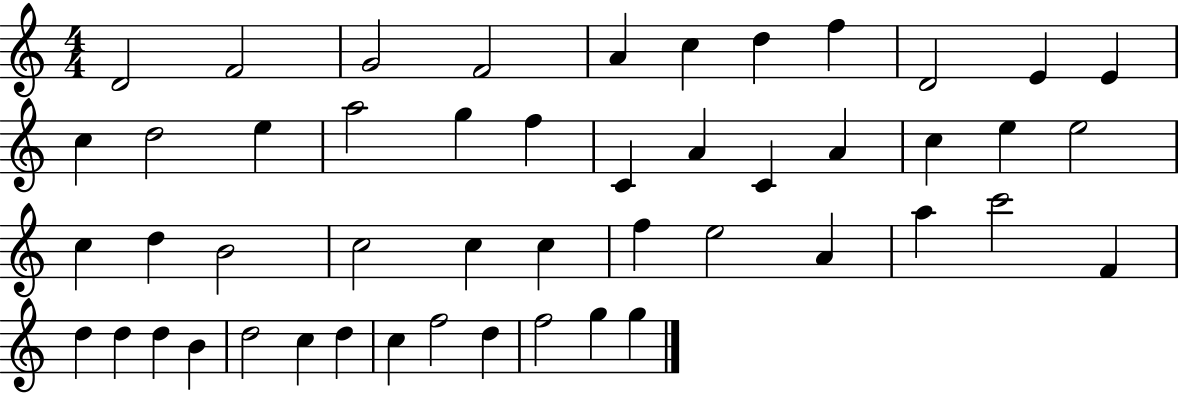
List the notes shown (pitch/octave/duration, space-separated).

D4/h F4/h G4/h F4/h A4/q C5/q D5/q F5/q D4/h E4/q E4/q C5/q D5/h E5/q A5/h G5/q F5/q C4/q A4/q C4/q A4/q C5/q E5/q E5/h C5/q D5/q B4/h C5/h C5/q C5/q F5/q E5/h A4/q A5/q C6/h F4/q D5/q D5/q D5/q B4/q D5/h C5/q D5/q C5/q F5/h D5/q F5/h G5/q G5/q